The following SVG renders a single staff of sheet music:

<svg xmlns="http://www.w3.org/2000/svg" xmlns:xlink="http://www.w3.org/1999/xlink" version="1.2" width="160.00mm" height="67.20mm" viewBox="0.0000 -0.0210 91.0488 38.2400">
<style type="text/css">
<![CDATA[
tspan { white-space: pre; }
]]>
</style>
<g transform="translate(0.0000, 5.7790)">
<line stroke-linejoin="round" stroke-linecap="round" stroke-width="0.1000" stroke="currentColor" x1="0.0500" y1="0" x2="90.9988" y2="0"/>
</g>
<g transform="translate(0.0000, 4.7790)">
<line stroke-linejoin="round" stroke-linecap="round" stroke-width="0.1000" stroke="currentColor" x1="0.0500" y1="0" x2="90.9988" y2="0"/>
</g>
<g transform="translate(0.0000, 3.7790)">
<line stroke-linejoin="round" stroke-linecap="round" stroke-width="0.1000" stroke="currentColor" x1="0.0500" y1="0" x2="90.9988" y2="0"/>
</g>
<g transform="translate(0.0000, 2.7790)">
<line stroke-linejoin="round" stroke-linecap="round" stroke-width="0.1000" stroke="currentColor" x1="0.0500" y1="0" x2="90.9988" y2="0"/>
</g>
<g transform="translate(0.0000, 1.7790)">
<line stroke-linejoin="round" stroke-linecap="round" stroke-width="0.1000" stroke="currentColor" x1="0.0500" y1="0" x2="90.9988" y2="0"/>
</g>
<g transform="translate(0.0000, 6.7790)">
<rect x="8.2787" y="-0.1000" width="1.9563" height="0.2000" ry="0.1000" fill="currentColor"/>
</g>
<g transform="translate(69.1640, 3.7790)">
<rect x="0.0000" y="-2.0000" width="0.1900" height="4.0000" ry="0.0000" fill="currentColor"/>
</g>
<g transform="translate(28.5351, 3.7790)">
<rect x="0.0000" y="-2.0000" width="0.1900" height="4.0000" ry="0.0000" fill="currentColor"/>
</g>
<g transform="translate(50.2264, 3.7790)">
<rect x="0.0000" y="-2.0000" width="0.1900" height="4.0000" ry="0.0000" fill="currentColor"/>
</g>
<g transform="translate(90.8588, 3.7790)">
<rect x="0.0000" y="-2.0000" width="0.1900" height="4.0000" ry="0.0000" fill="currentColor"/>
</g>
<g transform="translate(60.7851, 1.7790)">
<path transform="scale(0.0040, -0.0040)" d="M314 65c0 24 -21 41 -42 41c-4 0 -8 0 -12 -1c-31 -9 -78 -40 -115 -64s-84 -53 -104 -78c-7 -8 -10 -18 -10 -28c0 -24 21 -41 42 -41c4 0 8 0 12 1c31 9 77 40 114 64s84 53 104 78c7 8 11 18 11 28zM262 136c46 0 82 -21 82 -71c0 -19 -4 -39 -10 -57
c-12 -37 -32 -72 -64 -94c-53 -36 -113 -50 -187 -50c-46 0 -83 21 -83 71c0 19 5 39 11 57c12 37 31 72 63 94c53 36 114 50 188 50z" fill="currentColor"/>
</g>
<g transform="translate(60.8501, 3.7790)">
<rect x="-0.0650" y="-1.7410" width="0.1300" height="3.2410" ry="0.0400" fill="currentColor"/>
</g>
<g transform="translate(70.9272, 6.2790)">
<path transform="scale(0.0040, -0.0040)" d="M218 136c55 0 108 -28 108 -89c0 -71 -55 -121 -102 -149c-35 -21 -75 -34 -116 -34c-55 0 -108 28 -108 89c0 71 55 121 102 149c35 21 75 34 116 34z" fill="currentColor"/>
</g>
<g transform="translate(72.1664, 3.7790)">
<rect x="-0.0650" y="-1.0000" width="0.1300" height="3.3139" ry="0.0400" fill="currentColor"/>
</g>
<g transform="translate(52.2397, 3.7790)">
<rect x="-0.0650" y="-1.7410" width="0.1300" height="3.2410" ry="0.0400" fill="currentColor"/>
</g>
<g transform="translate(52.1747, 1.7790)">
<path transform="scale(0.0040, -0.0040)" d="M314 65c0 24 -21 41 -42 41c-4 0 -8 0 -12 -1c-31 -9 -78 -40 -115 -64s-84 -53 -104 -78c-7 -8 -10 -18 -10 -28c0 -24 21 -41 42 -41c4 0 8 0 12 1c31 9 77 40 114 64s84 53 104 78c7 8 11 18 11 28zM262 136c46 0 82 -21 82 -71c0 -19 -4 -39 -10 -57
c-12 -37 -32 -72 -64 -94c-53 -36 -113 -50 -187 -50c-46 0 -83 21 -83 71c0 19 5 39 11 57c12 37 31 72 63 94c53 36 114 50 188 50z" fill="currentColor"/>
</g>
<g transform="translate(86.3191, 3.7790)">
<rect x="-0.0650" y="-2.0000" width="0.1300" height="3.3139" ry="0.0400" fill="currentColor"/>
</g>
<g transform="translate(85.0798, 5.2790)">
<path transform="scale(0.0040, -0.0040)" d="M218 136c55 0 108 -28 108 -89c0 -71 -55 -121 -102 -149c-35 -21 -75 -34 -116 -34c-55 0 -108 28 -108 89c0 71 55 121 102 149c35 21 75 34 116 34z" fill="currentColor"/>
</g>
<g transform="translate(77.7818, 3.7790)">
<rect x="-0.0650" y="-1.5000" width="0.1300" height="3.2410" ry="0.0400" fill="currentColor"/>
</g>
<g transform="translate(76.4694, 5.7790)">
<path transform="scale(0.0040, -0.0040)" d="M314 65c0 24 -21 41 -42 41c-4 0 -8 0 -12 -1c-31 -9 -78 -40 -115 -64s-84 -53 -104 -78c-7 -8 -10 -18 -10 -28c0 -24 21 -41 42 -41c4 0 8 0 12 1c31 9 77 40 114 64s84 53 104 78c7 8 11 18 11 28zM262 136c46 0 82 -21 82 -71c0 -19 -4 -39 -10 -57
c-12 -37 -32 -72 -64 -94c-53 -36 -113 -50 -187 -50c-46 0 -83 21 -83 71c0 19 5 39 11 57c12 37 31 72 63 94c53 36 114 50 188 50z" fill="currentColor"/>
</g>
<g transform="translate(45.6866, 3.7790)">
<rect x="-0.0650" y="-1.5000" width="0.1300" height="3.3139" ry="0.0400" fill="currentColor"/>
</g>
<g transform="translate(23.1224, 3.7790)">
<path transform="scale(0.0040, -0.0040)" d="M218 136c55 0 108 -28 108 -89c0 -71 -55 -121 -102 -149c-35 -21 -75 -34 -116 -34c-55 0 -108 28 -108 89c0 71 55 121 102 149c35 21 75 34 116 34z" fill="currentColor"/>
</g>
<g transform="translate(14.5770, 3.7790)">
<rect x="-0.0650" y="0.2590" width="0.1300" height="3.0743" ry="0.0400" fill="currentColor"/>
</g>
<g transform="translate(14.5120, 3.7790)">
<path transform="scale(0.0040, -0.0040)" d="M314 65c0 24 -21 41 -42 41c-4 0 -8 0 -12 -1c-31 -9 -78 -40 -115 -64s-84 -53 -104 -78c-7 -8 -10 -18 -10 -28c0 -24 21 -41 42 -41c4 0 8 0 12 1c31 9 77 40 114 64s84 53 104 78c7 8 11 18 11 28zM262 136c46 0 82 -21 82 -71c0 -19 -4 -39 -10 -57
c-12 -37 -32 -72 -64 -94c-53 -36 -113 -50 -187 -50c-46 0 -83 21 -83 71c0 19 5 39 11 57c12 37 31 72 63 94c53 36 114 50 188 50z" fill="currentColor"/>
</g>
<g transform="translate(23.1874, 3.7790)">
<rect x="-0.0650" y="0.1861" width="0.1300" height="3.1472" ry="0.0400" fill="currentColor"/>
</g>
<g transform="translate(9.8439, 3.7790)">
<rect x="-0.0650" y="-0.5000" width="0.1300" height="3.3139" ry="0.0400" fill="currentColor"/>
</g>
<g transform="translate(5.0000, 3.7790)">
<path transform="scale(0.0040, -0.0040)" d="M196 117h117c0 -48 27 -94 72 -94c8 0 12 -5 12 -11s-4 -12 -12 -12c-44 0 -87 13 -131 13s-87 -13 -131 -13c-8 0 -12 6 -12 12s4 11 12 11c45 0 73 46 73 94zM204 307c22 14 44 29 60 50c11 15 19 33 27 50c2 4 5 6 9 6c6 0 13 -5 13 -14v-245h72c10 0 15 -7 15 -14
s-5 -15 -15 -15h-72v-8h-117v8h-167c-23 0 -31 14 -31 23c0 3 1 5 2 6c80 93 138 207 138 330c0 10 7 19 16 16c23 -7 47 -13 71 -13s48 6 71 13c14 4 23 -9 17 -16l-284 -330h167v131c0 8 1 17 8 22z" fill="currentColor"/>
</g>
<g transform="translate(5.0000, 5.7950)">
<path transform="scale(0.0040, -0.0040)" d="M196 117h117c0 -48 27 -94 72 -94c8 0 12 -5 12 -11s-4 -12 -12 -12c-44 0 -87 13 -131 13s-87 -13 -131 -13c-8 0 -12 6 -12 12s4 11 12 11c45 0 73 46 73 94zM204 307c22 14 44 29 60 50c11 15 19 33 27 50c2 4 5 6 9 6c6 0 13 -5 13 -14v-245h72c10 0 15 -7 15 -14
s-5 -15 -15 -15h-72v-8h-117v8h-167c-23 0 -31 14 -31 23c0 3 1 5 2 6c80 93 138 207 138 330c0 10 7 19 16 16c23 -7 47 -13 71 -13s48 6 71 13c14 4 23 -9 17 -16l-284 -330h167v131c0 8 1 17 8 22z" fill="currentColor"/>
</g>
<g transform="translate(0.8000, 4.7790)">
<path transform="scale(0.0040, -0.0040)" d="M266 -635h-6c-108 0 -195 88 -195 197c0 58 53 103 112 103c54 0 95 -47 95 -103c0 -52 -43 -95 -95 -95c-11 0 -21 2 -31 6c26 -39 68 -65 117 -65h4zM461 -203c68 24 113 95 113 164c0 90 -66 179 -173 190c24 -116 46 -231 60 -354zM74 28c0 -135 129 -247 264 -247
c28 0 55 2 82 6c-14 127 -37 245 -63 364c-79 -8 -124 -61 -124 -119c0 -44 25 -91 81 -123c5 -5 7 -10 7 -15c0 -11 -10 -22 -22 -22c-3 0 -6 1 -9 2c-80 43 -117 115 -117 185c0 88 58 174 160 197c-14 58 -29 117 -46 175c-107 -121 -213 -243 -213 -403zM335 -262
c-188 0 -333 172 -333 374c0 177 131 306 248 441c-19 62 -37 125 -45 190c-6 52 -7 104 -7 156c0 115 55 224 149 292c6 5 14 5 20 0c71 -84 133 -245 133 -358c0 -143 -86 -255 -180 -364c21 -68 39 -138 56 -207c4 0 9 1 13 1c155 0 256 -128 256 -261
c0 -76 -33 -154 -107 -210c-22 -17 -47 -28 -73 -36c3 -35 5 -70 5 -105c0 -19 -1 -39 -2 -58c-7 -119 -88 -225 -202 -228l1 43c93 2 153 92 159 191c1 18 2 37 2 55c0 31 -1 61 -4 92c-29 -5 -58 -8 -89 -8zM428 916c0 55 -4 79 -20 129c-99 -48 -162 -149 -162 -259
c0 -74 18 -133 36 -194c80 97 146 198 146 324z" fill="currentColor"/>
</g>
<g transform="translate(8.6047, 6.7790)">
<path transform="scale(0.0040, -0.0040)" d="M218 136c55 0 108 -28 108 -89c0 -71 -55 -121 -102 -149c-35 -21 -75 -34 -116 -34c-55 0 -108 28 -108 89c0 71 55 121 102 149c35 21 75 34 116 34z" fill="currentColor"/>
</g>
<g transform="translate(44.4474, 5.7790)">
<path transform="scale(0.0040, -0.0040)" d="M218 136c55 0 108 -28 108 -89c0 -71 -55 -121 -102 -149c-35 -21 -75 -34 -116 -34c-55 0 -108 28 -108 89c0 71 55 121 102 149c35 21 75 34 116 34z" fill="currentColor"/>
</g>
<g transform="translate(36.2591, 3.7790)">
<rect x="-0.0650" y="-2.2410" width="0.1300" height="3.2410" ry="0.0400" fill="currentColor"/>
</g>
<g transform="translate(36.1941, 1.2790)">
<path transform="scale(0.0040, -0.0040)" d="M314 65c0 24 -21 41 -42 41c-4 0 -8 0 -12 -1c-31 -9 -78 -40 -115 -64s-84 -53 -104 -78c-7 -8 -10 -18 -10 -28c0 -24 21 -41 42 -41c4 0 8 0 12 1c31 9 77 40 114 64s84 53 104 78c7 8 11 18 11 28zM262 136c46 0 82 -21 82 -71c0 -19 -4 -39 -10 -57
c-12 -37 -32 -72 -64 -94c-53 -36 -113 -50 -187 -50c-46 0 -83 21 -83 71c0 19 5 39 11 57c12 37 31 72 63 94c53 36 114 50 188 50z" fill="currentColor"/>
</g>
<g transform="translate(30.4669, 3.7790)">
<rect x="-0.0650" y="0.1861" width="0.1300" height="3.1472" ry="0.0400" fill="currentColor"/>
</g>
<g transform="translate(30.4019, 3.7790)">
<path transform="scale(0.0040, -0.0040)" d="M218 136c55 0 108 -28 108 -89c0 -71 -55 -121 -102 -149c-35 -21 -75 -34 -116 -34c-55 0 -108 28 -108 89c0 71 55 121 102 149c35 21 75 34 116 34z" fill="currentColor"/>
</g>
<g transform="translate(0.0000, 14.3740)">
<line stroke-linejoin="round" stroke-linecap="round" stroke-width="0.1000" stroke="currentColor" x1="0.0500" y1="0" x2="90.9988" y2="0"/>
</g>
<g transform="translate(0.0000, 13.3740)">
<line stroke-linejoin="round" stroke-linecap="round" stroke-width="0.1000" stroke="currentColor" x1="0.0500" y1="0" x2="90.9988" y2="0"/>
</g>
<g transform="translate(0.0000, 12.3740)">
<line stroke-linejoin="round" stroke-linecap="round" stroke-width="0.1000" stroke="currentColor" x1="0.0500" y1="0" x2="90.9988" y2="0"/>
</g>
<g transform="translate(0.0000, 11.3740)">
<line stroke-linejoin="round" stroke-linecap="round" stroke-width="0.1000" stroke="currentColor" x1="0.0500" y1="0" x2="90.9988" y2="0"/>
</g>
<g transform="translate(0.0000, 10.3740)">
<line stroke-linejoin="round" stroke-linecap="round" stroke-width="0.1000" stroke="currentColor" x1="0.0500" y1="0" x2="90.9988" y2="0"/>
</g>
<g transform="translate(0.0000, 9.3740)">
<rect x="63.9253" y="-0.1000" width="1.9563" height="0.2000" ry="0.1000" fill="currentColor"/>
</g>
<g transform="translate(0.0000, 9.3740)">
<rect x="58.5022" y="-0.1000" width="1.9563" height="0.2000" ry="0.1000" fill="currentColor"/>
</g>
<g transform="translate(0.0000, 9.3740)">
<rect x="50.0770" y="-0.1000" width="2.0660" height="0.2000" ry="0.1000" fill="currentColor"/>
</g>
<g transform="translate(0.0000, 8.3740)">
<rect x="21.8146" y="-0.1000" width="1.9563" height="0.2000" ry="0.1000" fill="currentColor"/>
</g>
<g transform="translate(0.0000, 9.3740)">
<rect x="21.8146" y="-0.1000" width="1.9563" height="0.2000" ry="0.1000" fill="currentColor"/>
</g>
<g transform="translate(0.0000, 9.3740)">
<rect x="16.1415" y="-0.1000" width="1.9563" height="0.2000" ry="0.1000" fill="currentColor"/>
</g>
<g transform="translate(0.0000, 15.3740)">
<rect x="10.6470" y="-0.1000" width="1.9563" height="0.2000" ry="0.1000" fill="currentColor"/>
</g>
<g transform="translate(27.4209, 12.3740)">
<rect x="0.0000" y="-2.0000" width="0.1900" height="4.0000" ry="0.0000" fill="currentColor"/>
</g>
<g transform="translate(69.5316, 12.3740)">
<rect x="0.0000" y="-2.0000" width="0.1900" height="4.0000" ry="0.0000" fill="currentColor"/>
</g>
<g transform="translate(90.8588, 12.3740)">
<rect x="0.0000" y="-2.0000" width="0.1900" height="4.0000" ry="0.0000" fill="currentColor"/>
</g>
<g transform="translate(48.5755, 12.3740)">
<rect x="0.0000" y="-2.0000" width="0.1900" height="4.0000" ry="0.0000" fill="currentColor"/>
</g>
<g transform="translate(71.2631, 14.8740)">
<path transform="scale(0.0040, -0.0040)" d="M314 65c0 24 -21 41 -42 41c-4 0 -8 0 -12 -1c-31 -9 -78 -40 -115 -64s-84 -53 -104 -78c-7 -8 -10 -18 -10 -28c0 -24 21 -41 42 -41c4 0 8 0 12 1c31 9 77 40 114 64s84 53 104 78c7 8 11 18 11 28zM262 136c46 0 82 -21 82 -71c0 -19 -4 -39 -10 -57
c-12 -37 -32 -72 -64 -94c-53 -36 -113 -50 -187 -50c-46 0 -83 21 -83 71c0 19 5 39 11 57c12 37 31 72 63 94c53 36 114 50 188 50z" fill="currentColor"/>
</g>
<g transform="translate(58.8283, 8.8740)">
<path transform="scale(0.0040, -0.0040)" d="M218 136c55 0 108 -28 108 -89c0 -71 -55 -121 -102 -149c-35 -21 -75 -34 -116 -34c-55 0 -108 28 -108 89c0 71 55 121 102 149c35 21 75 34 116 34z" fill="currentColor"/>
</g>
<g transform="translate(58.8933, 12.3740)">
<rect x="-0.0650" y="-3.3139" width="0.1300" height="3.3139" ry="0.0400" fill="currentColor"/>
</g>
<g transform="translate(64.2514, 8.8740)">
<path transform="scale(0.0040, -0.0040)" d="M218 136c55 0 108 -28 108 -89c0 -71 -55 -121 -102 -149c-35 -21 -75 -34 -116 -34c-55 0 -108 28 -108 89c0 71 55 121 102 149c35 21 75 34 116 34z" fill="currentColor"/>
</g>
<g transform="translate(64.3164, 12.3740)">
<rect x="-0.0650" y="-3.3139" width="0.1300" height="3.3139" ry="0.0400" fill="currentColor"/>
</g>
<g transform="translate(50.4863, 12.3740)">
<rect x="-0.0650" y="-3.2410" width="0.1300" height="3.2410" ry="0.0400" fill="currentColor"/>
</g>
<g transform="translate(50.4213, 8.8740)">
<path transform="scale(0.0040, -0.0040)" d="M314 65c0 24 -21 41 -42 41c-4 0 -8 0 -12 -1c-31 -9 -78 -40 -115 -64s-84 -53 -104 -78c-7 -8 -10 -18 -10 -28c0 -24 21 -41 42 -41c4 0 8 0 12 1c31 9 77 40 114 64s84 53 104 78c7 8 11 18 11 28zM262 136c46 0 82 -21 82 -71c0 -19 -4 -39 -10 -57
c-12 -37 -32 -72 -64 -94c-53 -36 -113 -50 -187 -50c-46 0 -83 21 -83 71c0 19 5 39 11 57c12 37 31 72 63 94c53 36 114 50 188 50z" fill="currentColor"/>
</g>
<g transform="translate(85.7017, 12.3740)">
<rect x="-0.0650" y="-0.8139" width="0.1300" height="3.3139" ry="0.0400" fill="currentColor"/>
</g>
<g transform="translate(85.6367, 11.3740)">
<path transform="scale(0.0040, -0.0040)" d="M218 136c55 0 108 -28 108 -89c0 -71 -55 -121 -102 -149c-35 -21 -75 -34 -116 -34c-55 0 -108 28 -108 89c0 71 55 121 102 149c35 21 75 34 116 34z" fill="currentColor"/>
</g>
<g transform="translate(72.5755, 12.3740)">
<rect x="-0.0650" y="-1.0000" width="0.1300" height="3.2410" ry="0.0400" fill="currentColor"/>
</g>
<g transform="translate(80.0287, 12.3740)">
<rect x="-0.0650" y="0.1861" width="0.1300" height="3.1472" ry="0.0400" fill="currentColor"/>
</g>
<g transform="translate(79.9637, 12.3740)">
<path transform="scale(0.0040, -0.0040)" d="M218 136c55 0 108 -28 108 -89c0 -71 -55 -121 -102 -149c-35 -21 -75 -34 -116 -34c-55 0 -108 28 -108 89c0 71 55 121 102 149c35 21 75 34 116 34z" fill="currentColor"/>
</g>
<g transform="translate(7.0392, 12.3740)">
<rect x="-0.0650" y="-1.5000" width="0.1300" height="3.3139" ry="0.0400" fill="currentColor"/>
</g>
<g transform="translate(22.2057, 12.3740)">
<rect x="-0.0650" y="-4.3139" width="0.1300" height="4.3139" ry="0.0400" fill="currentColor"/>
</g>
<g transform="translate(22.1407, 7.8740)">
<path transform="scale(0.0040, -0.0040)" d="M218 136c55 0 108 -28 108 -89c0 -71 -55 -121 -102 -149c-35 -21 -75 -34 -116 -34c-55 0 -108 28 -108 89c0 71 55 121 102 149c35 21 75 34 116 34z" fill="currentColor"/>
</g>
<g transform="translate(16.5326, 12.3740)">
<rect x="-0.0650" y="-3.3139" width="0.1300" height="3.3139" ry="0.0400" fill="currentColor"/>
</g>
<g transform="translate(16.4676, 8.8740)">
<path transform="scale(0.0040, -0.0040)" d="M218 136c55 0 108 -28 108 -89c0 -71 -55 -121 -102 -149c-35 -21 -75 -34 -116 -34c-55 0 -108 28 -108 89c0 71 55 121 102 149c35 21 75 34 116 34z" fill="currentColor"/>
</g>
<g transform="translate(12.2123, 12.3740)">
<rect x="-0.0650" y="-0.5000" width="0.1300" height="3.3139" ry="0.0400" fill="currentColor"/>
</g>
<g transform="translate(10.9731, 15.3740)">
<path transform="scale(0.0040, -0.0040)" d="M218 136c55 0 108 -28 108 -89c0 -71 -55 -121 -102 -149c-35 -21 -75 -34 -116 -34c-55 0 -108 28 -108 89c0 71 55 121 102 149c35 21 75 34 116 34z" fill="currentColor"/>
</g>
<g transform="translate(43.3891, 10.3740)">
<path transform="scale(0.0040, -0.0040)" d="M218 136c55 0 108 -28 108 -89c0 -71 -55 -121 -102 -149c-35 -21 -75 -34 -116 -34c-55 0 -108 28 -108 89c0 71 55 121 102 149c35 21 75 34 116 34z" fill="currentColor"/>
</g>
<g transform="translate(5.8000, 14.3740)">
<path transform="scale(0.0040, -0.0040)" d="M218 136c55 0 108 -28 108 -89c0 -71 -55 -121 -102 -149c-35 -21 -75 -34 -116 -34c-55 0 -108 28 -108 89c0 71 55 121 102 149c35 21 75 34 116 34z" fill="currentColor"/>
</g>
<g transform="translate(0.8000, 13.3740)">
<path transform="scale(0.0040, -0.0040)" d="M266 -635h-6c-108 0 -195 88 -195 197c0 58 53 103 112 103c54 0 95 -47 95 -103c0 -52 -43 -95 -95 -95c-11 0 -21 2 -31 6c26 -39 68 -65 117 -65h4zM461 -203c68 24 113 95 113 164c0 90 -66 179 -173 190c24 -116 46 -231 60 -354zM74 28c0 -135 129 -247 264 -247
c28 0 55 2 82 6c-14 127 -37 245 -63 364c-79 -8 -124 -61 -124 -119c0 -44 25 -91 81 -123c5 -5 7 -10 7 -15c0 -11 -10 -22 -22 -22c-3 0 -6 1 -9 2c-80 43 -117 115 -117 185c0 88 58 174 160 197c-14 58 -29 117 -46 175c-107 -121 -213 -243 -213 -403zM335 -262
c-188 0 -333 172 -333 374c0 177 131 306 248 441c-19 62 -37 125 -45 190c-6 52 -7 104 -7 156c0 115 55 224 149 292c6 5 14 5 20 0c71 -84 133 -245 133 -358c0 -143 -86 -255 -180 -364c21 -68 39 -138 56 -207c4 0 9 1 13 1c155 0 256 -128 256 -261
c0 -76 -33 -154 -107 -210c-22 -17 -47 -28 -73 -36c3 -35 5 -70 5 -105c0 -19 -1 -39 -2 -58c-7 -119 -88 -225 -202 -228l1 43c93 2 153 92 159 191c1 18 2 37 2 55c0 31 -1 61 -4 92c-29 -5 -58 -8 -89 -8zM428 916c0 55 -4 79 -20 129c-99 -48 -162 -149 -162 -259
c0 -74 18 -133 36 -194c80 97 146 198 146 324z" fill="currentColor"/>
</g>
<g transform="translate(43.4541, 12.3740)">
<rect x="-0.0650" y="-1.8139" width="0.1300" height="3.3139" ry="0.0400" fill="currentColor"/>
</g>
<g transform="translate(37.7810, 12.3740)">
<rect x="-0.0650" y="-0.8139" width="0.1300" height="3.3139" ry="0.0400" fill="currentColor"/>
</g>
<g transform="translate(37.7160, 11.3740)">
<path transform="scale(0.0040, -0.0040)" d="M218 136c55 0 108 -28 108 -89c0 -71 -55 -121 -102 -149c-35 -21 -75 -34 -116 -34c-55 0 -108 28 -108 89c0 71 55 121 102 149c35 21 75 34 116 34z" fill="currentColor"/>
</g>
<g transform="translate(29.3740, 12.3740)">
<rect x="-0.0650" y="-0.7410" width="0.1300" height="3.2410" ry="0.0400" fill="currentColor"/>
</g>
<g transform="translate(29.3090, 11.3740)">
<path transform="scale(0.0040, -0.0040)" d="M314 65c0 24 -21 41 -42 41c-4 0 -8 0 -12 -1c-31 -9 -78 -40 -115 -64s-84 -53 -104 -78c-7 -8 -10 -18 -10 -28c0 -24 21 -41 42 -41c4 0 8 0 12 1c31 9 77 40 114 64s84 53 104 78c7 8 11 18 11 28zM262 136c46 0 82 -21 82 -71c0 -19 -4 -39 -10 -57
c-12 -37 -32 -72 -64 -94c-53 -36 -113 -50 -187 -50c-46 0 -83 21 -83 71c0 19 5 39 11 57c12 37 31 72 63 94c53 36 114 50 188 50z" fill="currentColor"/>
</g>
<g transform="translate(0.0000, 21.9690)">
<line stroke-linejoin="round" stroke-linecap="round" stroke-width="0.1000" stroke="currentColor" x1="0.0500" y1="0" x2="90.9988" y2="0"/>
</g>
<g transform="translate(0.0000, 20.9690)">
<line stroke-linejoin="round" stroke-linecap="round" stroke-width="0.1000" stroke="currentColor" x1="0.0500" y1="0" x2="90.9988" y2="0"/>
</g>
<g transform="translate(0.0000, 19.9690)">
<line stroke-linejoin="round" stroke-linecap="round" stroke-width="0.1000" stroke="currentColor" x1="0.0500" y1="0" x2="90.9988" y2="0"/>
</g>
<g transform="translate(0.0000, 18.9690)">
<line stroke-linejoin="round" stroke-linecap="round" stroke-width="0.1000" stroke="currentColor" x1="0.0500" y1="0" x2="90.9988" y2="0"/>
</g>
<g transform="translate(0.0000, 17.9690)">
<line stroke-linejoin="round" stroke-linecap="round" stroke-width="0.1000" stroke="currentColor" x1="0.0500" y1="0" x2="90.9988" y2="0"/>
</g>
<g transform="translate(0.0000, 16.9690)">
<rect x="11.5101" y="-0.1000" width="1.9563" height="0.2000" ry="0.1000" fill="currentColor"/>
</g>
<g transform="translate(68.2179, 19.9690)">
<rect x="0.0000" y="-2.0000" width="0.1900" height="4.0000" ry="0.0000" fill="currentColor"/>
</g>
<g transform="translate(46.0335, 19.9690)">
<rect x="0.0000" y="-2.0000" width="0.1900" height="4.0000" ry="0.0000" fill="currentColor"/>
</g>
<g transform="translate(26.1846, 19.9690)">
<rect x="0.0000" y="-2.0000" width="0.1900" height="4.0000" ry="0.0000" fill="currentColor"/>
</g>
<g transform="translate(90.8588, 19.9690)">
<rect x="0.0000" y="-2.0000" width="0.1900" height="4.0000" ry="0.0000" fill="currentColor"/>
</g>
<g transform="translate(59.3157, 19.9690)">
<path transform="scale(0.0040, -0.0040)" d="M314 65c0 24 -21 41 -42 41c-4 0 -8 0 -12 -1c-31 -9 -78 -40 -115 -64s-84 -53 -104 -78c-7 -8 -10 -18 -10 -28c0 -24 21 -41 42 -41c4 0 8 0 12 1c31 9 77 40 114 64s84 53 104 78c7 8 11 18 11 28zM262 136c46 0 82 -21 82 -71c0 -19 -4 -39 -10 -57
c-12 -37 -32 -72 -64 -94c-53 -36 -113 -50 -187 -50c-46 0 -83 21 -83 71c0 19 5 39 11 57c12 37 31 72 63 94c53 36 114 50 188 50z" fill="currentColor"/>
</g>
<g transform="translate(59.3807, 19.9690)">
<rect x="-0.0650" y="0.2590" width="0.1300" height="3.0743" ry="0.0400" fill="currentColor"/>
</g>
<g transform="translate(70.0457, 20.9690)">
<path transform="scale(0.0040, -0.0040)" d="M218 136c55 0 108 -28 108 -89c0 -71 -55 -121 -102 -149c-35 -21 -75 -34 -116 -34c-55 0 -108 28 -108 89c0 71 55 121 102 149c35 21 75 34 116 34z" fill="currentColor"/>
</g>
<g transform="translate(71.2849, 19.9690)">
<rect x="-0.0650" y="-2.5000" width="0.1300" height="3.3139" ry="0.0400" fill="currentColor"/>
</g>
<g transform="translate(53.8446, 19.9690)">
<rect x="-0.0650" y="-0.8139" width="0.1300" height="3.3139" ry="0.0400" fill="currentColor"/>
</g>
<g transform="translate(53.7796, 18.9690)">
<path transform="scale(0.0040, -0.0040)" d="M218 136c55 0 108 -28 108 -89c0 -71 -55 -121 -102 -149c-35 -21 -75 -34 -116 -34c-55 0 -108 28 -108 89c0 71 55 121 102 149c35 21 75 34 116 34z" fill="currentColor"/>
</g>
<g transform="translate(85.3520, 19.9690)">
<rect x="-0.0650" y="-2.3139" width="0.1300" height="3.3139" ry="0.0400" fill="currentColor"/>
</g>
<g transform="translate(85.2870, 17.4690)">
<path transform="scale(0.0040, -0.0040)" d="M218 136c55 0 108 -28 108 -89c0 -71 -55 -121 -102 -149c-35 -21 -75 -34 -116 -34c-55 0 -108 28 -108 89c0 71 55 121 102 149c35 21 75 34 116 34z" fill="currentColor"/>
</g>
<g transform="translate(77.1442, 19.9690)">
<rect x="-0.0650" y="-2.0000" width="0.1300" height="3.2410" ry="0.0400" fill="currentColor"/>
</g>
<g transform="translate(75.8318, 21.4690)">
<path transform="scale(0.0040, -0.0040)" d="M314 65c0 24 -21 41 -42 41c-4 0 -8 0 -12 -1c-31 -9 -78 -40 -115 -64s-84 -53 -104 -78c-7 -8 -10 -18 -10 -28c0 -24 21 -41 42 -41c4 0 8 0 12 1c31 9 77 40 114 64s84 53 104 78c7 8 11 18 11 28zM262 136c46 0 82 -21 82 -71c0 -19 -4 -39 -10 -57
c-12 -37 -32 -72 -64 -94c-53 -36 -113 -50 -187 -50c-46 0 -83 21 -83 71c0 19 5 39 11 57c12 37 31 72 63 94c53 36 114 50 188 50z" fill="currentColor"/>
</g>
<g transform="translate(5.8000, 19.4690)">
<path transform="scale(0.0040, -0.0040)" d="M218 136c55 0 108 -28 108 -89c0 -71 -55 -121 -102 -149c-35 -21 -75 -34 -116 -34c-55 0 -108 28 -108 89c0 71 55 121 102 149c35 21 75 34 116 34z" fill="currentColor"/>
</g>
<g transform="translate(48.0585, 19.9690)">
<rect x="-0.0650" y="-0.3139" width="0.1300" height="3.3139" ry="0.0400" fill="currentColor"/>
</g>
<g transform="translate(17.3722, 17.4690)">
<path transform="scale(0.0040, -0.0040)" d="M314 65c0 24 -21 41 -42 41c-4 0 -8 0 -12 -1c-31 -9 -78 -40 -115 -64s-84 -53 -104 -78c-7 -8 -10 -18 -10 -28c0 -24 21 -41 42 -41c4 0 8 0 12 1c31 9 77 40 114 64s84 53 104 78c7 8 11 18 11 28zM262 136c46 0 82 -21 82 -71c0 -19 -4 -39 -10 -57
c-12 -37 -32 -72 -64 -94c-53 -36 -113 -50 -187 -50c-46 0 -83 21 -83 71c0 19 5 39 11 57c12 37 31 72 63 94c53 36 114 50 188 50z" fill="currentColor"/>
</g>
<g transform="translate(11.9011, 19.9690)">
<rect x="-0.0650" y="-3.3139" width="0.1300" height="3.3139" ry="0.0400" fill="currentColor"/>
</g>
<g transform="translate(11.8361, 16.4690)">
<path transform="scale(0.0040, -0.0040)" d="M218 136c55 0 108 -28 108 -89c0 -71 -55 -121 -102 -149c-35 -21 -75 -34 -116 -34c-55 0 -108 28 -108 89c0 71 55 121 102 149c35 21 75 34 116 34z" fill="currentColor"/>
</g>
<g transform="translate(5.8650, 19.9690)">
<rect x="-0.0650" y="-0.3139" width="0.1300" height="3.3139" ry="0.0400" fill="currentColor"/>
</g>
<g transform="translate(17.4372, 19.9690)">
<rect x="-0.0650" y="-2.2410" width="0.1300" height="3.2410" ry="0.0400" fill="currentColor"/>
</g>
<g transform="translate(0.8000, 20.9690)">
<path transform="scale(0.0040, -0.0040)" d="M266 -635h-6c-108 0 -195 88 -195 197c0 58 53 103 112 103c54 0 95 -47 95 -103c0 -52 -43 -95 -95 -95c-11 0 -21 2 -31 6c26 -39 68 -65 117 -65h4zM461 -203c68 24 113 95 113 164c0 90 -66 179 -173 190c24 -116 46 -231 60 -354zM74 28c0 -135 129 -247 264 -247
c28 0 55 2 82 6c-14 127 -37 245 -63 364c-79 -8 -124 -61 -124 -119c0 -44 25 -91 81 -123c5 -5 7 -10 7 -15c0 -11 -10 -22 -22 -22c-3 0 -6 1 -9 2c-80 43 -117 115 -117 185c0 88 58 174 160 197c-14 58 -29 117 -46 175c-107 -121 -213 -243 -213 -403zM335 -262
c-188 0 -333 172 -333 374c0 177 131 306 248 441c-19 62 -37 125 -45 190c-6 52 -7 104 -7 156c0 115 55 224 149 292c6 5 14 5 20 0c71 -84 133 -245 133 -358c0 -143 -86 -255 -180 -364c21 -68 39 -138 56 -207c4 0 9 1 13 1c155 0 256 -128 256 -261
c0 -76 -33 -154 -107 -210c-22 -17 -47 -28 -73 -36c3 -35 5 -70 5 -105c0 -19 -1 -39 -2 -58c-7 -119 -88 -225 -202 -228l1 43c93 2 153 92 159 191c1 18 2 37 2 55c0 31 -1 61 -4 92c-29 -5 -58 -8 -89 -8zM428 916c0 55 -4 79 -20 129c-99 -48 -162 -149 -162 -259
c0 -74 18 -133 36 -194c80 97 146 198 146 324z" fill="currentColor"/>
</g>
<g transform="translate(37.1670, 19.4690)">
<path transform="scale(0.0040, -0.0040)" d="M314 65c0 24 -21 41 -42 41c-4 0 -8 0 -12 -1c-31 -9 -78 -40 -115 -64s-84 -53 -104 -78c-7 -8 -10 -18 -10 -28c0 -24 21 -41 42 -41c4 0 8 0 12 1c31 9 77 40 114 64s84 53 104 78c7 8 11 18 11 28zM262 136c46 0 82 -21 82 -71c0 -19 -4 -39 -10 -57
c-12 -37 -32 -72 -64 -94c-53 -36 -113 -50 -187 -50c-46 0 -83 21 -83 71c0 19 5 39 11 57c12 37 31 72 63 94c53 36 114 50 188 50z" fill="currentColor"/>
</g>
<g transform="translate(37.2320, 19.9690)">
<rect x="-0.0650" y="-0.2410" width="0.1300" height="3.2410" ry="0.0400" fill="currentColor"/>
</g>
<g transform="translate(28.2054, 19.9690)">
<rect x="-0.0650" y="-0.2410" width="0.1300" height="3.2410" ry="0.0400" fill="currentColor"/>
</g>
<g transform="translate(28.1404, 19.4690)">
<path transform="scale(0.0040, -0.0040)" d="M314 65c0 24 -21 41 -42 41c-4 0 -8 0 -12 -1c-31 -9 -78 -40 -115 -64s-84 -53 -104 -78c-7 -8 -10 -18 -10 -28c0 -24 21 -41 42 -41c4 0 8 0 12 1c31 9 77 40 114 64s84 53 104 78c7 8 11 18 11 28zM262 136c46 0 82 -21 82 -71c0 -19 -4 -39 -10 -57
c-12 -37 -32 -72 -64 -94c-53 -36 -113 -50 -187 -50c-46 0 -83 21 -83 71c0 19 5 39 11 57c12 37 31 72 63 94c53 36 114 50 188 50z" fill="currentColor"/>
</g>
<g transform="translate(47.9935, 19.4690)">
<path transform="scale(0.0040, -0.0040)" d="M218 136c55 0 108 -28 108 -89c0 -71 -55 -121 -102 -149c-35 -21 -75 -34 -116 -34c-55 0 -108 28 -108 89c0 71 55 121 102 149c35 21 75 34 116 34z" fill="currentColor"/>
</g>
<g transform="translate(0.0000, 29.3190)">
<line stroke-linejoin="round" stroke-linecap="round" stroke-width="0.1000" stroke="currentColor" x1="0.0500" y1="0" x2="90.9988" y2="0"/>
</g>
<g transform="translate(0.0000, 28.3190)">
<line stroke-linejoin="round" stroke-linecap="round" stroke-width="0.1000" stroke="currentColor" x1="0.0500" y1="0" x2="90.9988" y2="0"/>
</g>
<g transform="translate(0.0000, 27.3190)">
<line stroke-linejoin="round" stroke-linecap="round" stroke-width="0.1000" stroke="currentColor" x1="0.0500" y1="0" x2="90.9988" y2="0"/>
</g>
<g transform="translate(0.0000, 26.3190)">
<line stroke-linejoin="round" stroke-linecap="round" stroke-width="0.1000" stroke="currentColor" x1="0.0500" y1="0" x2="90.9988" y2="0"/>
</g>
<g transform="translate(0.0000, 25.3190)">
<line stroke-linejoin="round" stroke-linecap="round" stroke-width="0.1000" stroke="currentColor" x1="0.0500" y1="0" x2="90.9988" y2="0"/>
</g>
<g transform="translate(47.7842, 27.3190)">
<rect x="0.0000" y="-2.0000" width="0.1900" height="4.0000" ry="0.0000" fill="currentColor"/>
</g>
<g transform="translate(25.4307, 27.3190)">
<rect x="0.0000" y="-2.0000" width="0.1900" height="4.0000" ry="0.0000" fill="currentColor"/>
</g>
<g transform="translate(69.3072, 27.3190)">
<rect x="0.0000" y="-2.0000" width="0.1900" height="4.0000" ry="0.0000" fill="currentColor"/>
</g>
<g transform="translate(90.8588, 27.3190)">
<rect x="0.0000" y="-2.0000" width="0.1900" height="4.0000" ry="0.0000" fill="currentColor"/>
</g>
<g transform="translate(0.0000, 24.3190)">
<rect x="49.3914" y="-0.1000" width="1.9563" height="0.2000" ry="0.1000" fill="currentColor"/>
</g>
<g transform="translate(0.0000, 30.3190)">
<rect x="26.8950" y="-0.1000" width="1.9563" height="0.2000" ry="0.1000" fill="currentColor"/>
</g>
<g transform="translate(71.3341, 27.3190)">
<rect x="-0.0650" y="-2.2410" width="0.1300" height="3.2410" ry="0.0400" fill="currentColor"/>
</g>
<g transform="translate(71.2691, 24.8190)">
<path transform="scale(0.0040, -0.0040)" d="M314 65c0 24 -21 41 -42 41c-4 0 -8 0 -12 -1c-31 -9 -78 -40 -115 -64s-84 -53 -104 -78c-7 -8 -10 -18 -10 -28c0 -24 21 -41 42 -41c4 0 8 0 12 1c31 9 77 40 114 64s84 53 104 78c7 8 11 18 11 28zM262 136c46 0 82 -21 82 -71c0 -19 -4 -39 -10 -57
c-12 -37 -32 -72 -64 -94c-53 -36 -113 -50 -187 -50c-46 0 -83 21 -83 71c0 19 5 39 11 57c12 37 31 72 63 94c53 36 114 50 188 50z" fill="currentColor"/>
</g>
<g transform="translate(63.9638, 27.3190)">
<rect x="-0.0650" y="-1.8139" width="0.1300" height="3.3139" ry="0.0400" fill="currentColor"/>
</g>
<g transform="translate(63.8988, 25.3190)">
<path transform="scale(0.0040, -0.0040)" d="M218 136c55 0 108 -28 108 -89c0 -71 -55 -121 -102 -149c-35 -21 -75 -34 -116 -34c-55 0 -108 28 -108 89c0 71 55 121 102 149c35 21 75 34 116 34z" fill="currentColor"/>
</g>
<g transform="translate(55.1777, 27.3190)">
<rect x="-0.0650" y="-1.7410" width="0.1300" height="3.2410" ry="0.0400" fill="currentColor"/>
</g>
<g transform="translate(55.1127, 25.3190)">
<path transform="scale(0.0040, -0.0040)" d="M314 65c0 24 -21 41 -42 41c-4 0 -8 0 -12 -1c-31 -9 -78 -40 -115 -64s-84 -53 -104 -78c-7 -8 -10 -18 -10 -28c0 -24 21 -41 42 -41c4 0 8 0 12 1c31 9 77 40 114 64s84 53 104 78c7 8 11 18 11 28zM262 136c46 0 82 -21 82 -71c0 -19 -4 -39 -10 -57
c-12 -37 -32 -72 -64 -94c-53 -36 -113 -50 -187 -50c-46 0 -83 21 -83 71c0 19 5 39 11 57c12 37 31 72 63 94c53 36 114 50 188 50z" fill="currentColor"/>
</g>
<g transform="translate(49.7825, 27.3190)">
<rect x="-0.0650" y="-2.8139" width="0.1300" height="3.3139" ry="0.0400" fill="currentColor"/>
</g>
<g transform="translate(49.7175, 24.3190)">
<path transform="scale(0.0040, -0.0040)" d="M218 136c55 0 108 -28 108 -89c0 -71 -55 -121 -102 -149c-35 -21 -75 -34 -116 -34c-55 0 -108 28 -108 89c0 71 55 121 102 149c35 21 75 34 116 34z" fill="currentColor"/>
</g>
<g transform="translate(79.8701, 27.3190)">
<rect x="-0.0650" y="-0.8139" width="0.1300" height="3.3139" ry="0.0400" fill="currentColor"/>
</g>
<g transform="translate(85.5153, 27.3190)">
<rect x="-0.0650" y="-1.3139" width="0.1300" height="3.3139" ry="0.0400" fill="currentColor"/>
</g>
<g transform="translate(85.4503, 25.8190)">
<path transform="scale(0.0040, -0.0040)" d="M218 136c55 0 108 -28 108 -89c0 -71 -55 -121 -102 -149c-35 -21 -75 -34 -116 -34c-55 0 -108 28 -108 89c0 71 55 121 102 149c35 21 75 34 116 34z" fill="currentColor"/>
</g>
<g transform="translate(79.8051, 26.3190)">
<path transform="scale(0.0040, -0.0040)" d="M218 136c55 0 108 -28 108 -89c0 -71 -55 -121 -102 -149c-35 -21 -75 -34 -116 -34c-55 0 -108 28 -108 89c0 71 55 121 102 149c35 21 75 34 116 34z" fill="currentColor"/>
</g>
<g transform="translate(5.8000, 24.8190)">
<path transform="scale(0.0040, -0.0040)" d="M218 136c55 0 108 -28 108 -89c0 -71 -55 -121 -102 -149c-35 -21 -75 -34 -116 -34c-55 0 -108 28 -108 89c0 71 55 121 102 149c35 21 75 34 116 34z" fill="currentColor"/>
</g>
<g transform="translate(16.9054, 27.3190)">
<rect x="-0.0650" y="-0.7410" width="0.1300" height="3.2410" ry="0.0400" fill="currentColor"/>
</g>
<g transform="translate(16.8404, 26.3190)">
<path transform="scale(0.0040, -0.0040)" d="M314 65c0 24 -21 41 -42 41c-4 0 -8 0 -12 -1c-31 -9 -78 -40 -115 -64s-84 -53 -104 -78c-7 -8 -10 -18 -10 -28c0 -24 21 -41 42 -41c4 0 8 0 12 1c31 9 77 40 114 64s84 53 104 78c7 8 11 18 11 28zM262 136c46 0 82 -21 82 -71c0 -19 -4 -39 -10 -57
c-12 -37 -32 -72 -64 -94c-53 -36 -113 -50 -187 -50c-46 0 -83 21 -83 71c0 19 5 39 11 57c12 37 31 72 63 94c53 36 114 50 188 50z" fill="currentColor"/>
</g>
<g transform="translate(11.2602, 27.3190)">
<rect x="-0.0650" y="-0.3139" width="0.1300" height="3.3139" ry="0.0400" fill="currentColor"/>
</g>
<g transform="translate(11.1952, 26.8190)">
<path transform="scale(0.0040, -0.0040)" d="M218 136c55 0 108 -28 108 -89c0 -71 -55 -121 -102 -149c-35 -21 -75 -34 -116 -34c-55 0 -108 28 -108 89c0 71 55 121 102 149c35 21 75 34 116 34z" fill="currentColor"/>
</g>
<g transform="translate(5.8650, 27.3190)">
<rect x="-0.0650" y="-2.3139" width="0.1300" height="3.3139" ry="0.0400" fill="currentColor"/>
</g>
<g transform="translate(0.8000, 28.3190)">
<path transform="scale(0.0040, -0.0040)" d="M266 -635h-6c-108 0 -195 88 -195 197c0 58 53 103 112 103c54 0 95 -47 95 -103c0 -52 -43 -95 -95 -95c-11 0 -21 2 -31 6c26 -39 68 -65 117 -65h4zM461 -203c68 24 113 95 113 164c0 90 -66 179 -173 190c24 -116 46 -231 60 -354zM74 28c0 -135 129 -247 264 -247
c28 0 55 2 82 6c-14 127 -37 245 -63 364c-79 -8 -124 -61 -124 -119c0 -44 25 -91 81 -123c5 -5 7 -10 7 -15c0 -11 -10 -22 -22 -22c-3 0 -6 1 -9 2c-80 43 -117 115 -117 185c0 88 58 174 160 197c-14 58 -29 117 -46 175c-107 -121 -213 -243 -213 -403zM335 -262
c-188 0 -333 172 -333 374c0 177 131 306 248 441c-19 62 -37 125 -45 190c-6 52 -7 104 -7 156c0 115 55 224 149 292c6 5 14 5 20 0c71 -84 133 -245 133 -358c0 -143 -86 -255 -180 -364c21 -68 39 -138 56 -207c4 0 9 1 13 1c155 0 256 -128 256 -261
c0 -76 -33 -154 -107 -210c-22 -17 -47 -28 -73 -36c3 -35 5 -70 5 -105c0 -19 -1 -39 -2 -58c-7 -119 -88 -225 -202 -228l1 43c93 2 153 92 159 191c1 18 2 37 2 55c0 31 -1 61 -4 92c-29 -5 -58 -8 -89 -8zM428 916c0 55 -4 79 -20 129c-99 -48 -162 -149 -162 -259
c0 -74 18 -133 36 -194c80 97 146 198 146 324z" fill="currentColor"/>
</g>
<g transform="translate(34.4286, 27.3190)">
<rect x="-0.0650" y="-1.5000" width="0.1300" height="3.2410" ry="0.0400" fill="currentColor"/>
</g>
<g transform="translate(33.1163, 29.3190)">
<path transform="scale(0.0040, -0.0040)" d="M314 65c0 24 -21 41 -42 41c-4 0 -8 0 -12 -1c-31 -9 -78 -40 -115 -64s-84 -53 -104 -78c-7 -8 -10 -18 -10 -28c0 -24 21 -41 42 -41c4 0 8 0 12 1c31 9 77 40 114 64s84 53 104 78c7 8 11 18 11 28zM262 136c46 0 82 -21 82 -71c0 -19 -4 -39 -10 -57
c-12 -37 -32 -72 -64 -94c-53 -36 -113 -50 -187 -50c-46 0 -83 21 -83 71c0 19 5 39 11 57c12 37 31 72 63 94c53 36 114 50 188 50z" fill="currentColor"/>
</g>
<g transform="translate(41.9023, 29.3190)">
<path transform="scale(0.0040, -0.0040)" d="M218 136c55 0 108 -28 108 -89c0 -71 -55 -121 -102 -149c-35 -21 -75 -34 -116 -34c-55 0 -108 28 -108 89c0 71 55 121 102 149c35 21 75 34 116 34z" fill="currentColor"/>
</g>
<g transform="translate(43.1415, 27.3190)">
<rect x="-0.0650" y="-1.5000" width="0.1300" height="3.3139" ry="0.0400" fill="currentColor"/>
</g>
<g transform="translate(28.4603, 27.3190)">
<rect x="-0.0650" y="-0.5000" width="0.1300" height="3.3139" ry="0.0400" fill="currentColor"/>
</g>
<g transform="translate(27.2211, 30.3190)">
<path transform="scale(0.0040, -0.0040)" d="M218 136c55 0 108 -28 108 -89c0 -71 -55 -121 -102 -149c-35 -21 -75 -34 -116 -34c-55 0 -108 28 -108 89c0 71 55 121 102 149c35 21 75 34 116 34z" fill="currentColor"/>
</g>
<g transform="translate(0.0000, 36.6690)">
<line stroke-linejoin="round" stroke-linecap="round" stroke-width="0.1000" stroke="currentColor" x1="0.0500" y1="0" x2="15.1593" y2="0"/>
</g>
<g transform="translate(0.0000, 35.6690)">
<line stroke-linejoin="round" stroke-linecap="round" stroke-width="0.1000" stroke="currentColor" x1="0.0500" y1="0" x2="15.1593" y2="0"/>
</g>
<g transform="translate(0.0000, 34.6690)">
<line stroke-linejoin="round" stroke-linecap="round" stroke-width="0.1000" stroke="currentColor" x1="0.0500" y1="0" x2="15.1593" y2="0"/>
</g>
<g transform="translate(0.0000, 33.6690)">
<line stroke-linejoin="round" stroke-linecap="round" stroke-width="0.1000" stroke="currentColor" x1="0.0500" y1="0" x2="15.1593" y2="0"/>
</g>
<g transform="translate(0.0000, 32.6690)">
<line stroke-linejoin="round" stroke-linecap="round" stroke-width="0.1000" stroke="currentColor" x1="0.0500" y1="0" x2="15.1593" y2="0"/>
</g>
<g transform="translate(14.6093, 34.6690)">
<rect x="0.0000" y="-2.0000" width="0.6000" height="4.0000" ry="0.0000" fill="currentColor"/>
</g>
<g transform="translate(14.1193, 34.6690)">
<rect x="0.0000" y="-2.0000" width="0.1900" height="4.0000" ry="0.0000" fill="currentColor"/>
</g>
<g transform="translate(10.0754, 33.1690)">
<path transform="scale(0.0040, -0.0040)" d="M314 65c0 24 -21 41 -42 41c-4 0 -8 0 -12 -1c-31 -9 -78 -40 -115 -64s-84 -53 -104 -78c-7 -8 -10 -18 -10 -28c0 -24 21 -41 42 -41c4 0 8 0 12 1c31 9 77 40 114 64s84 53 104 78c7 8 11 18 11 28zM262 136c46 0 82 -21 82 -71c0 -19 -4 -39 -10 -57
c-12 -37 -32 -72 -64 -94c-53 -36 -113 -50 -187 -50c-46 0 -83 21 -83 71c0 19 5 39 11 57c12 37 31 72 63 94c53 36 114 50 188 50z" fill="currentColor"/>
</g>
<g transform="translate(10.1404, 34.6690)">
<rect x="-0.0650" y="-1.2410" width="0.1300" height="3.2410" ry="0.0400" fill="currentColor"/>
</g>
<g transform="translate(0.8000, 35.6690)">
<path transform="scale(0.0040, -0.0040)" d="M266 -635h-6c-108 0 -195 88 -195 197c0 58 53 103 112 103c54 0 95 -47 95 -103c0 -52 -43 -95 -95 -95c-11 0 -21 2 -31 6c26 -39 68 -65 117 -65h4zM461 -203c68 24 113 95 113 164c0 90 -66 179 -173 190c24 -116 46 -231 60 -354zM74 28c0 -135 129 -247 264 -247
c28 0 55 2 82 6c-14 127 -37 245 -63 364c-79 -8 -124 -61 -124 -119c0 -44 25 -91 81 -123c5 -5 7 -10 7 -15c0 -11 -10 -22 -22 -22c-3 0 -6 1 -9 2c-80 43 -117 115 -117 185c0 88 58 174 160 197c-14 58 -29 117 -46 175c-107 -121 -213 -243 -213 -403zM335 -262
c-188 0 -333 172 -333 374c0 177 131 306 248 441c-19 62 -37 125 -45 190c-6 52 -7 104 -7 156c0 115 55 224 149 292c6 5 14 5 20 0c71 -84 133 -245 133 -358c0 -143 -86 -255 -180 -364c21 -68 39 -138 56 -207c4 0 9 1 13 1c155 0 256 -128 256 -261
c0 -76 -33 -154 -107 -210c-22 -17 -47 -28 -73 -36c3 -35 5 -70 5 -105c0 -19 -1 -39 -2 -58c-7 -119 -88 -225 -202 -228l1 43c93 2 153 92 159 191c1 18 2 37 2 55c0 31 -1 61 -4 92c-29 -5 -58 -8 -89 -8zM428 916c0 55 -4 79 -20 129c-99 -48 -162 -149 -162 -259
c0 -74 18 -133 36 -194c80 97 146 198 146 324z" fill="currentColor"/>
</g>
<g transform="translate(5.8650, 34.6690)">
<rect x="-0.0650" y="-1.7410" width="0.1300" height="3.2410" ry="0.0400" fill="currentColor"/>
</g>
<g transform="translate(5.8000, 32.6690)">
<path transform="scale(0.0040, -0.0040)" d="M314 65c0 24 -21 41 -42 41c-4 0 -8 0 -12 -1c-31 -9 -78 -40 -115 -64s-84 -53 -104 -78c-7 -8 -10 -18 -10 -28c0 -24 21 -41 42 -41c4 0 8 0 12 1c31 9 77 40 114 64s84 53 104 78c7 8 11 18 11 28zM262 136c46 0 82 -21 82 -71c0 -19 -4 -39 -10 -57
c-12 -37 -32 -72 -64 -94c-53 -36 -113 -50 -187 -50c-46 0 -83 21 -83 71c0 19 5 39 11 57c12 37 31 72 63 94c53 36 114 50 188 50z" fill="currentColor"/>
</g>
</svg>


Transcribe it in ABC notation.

X:1
T:
M:4/4
L:1/8
K:C
C2 B4 B2 | B2 g4 E2 | f4 f4 | D2 E4 F2 |
E2 C2 b2 d'2 | d4 d2 f2 | b4 b2 b2 | D4 B2 d2 |
c2 b2 g4 | c4 c4 | c2 d2 B4 | G2 F4 g2 |
g2 c2 d4 | C2 E4 E2 | a2 f4 f2 | g4 d2 e2 |
f4 e4 |]